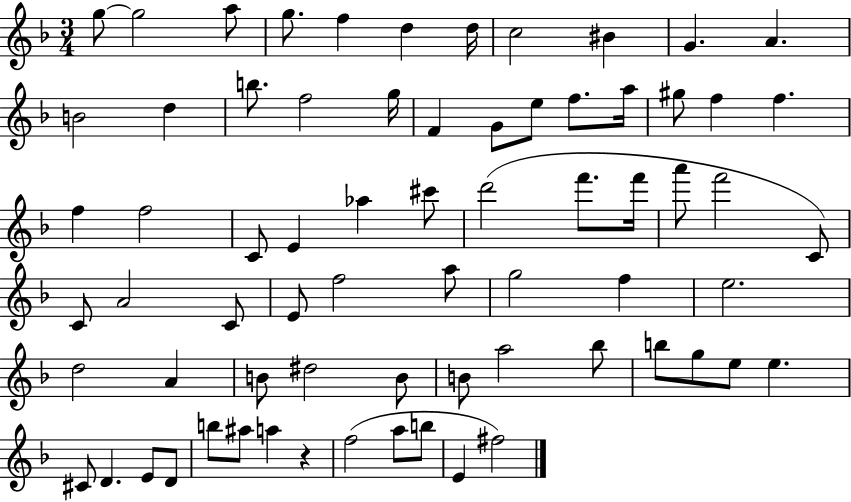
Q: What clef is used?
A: treble